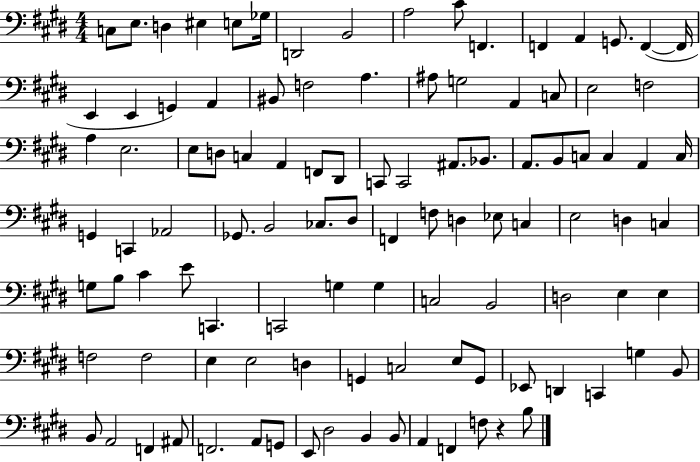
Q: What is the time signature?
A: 4/4